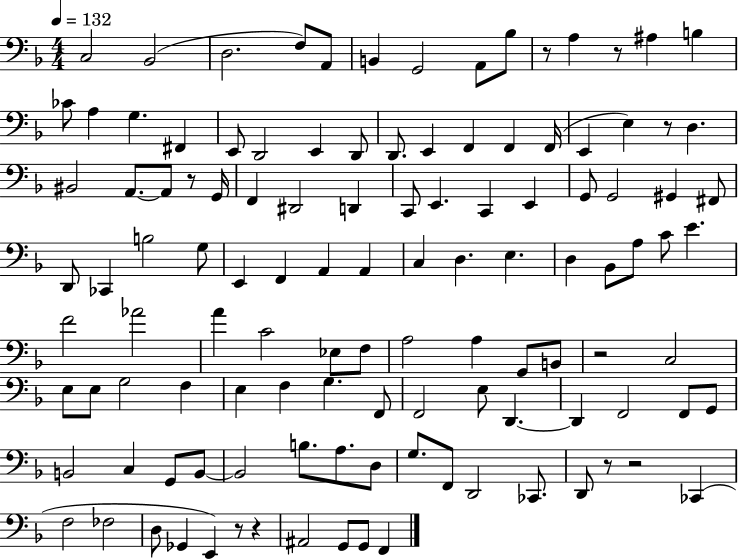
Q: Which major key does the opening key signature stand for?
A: F major